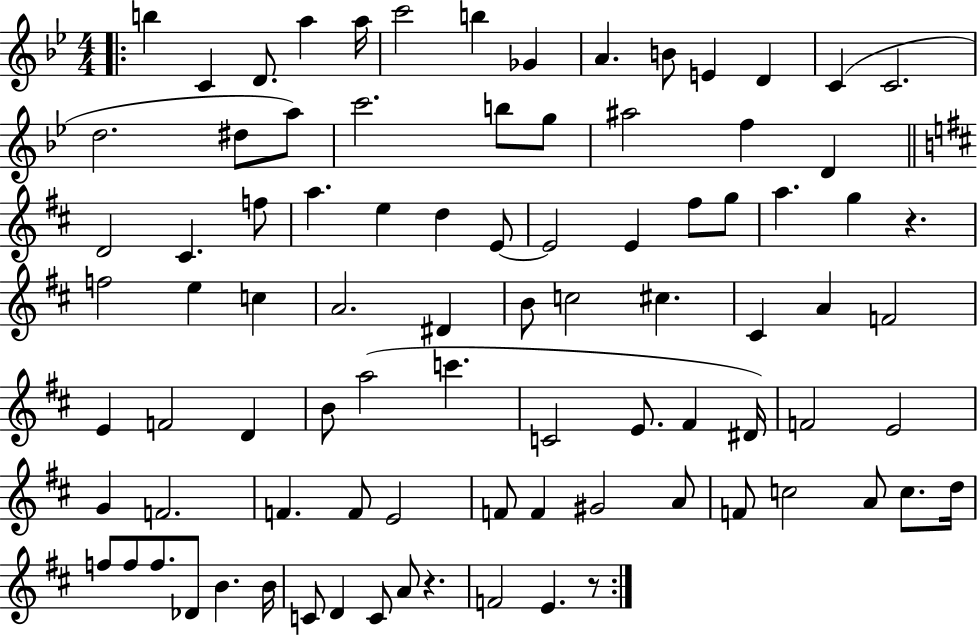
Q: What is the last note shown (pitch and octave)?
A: E4